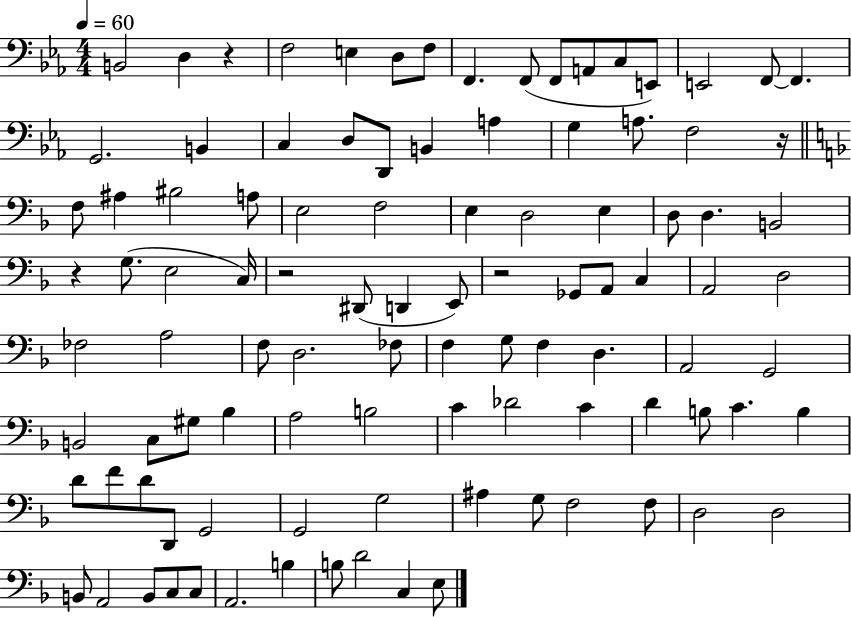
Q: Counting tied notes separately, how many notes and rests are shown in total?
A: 101